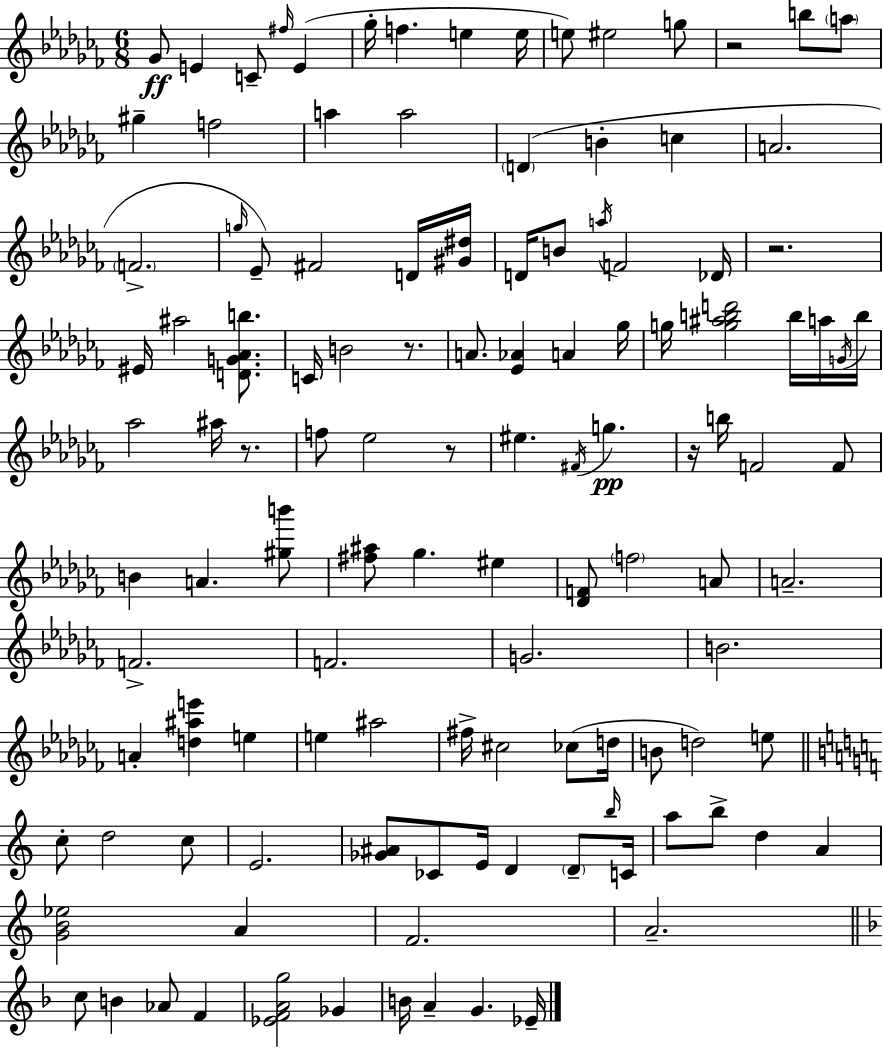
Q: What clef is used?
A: treble